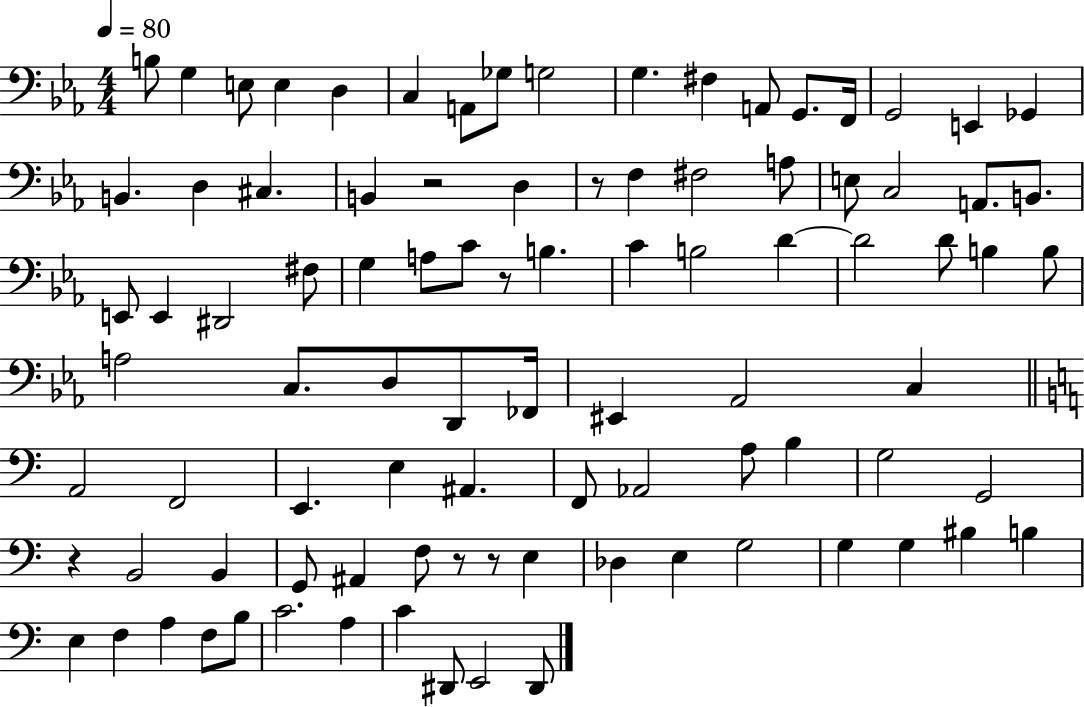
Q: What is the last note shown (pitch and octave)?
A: D#2